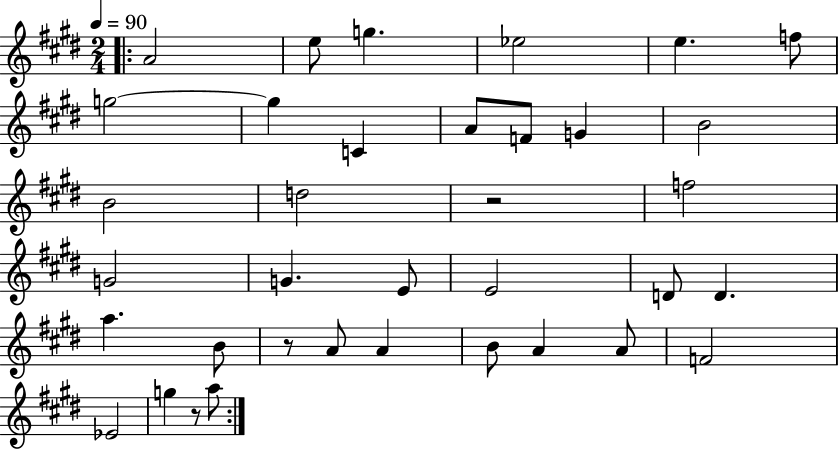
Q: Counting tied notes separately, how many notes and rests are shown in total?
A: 36